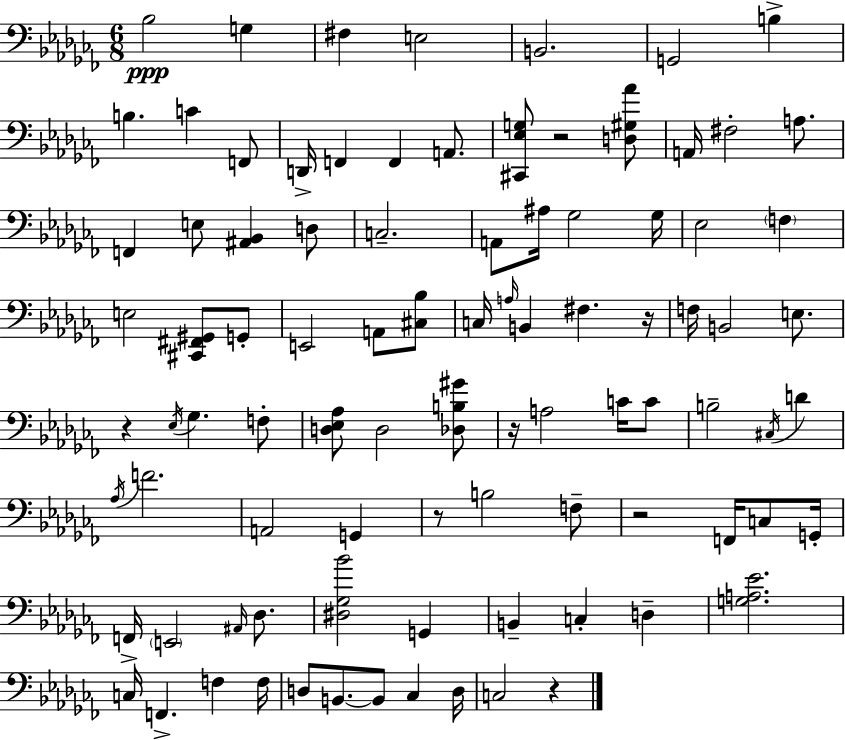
{
  \clef bass
  \numericTimeSignature
  \time 6/8
  \key aes \minor
  bes2\ppp g4 | fis4 e2 | b,2. | g,2 b4-> | \break b4. c'4 f,8 | d,16-> f,4 f,4 a,8. | <cis, ees g>8 r2 <d gis aes'>8 | a,16 fis2-. a8. | \break f,4 e8 <ais, bes,>4 d8 | c2.-- | a,8 ais16 ges2 ges16 | ees2 \parenthesize f4 | \break e2 <cis, fis, gis,>8 g,8-. | e,2 a,8 <cis bes>8 | c16 \grace { a16 } b,4 fis4. r16 | f16 b,2 e8. | \break r4 \acciaccatura { ees16 } ges4. f8-. | <d ees aes>8 d2 <des b gis'>8 | r16 a2 c'16 c'8 | b2-- \acciaccatura { cis16 } d'4 | \break \acciaccatura { aes16 } f'2. | a,2 g,4 | r8 b2 f8-- | r2 f,16 c8 g,16-. | \break f,16-> \parenthesize e,2 \grace { ais,16 } des8. | <dis ges bes'>2 g,4 | b,4-- c4-. d4-- | <g a ees'>2. | \break c16 f,4.-> f4 f16 | d8 b,8.~ b,8 ces4 d16 | c2 r4 | \bar "|."
}